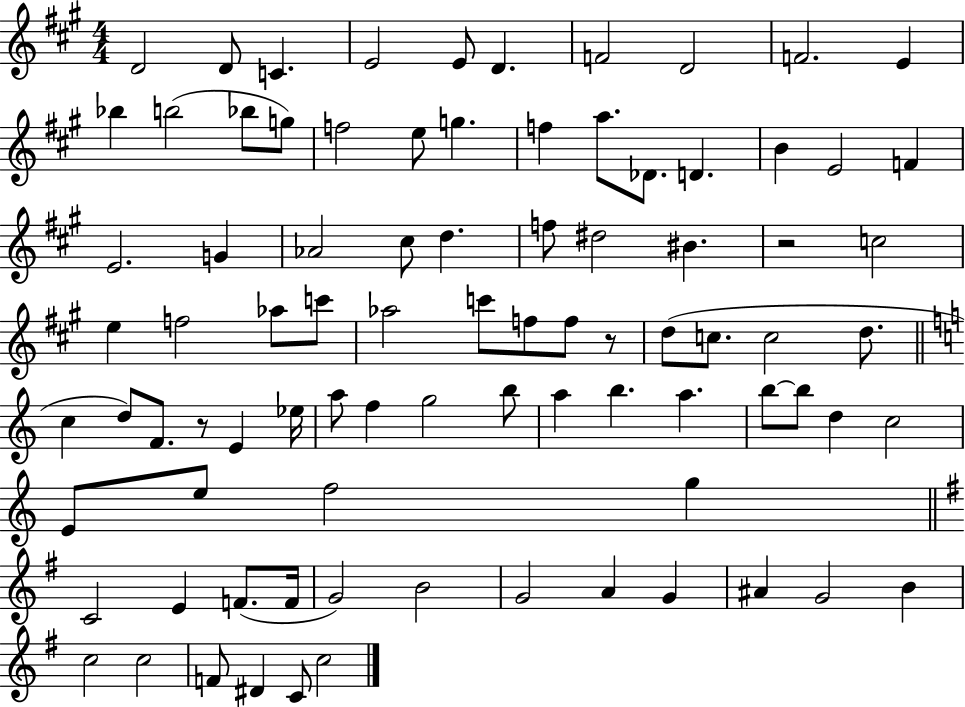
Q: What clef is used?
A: treble